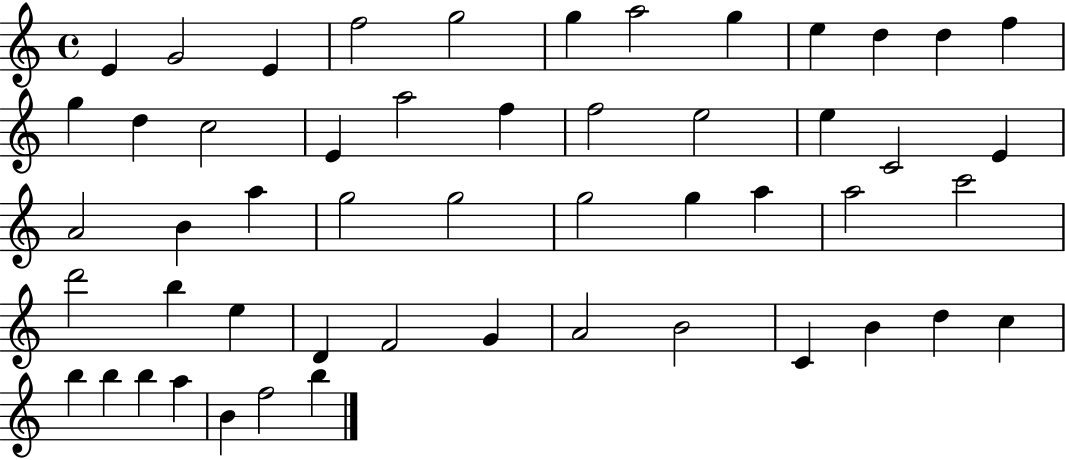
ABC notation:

X:1
T:
M:C
L:1/8
K:C
E2 G4 E2 | f4 g4 | g2 a4 g2 | e2 d2 d2 f2 |
g2 d2 c4 | E2 a4 f2 | f4 e4 | e2 C4 E2 |
A4 B2 a2 | g4 g4 | g4 g2 a2 | a4 c'4 |
d'4 b2 e2 | D2 F4 G2 | A4 B4 | C2 B2 d2 c2 |
b2 b2 b2 a2 | B2 f4 b2 |]